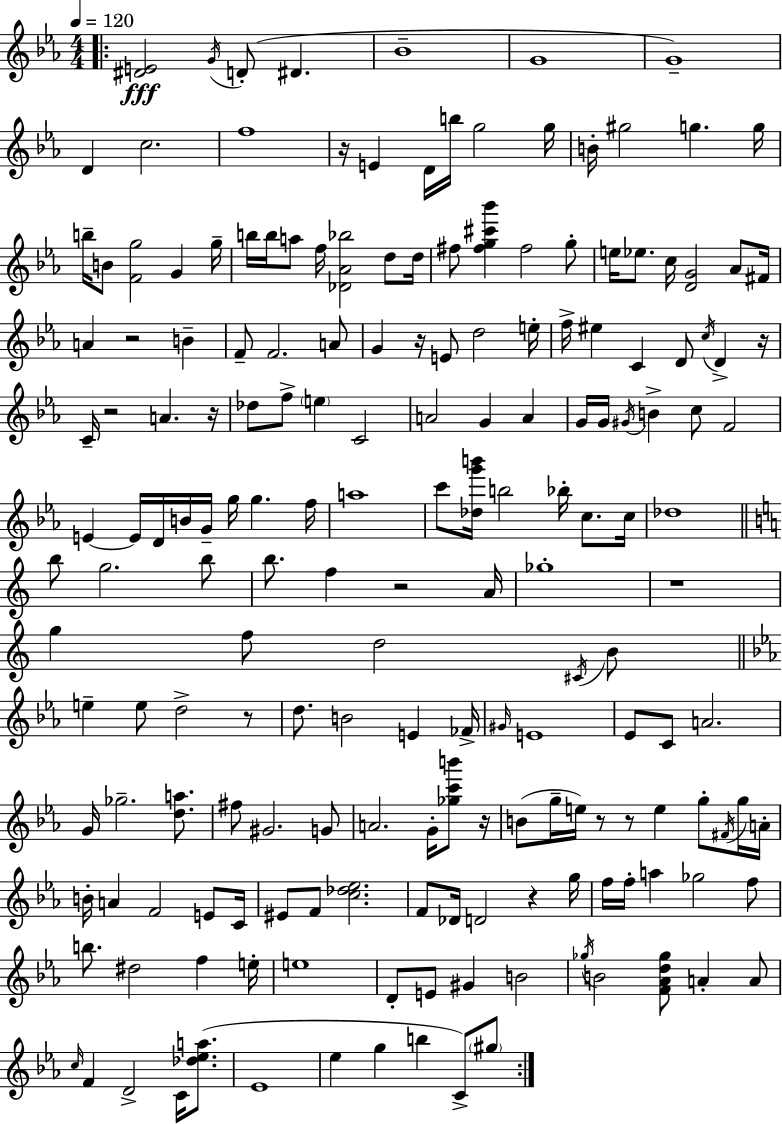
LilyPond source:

{
  \clef treble
  \numericTimeSignature
  \time 4/4
  \key c \minor
  \tempo 4 = 120
  \repeat volta 2 { \bar ".|:" <dis' e'>2\fff \acciaccatura { g'16 }( d'8-. dis'4. | bes'1-- | g'1 | g'1--) | \break d'4 c''2. | f''1 | r16 e'4 d'16 b''16 g''2 g''16 | b'16-. gis''2 g''4. g''16 | \break b''16-- b'8 <f' g''>2 g'4 g''16-- | b''16 b''16 a''8 f''16 <des' aes' bes''>2 d''8 d''16 | fis''8 <fis'' g'' cis''' bes'''>4 fis''2 g''8-. | e''16 ees''8. c''16 <d' g'>2 aes'8 fis'16 | \break a'4 r2 b'4-- | f'8-- f'2. a'8 | g'4 r16 e'8 d''2 e''16-. | f''16-> eis''4 c'4 d'8 \acciaccatura { c''16 } d'4-> r16 | \break c'16-- r2 a'4. r16 | des''8 f''8-> \parenthesize e''4 c'2 | a'2 g'4 a'4 | g'16 g'16 \acciaccatura { gis'16 } b'4-> c''8 f'2 | \break e'4~ e'16 d'16 b'16 g'16-- g''16 g''4. f''16 | a''1 | c'''8 <des'' g''' b'''>16 b''2 bes''16-. c''8. c''16 | des''1 | \break \bar "||" \break \key a \minor b''8 g''2. b''8 | b''8. f''4 r2 a'16 | ges''1-. | r1 | \break g''4 f''8 d''2 \acciaccatura { cis'16 } b'8 | \bar "||" \break \key ees \major e''4-- e''8 d''2-> r8 | d''8. b'2 e'4 fes'16-> | \grace { gis'16 } e'1 | ees'8 c'8 a'2. | \break g'16 ges''2.-- <d'' a''>8. | fis''8 gis'2. g'8 | a'2. g'16-. <ges'' c''' b'''>8 r16 | b'8( g''16-- e''16) r8 r8 e''4 g''8-. \acciaccatura { fis'16 } g''16 a'16-. | \break b'16-. a'4 f'2 e'8 c'16 | eis'8 f'8 <c'' des'' ees''>2. | f'8 des'16 d'2 r4 g''16 | f''16 f''16-. a''4 ges''2 f''8 | \break b''8. dis''2 f''4 e''16-. | e''1 | d'8-. e'8 gis'4 b'2 | \acciaccatura { ges''16 } b'2 <f' aes' d'' ges''>8 a'4-. a'8 | \break \grace { c''16 } f'4 d'2-> c'16 <des'' ees'' a''>8.( | ees'1 | ees''4 g''4 b''4 c'8->) \parenthesize gis''8 | }
}